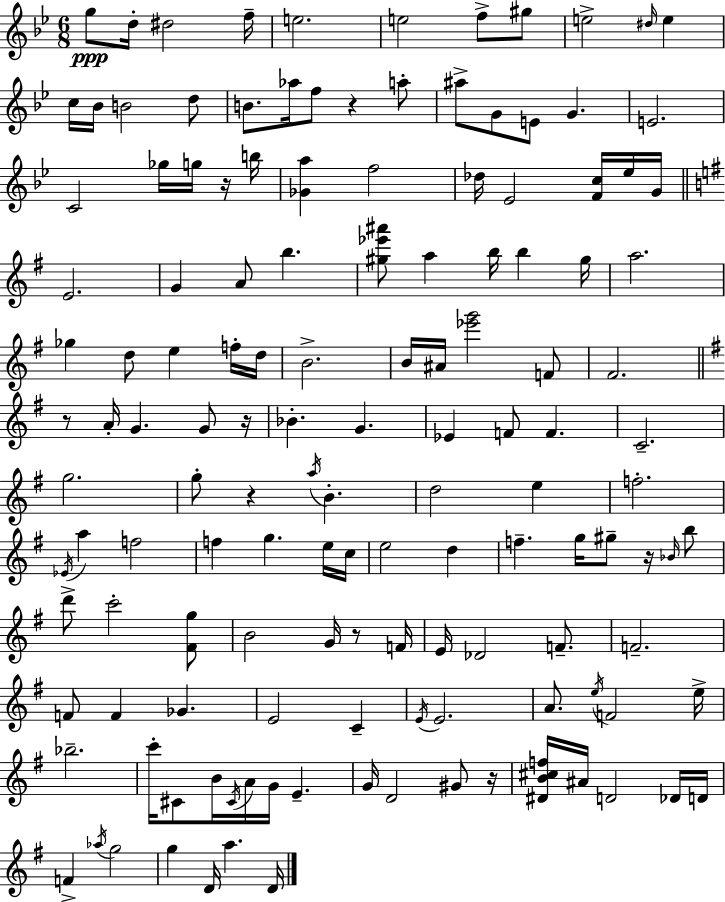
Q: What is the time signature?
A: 6/8